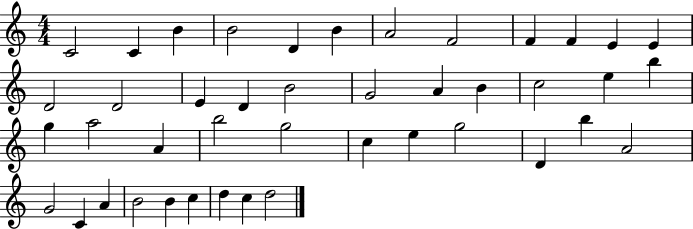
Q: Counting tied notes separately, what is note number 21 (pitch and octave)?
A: C5